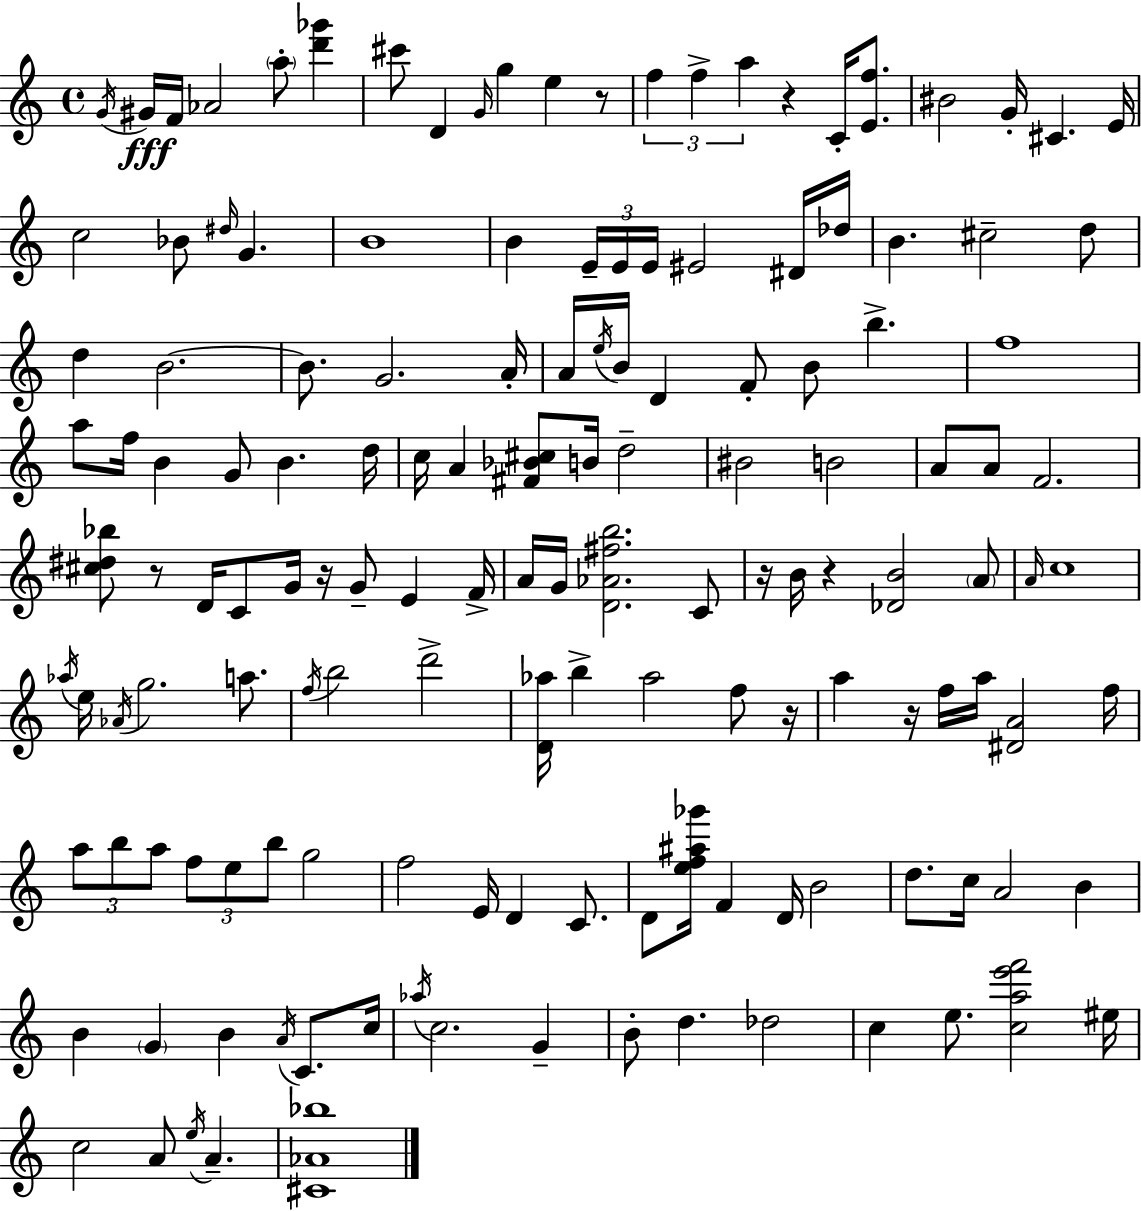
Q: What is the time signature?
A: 4/4